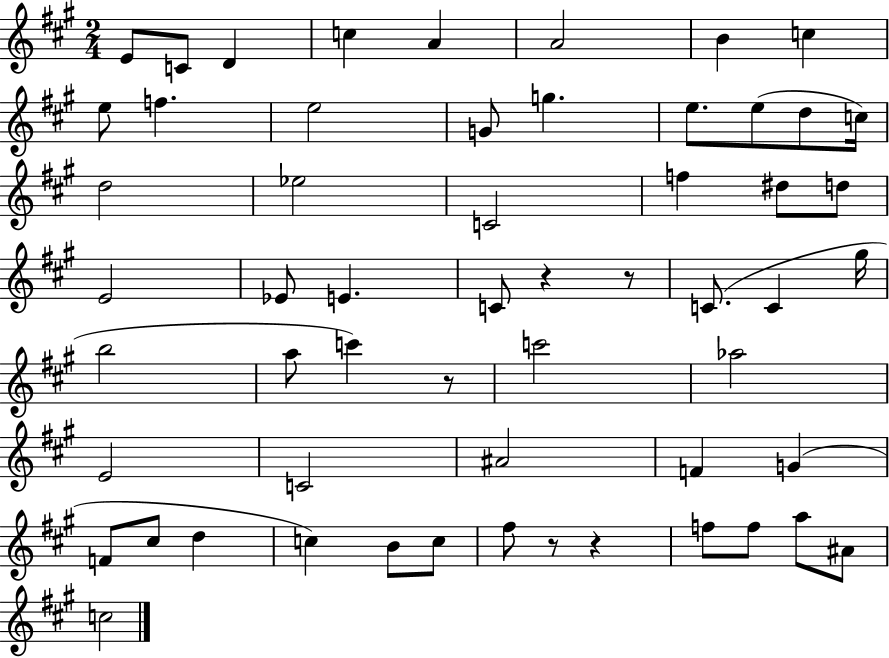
X:1
T:
M:2/4
L:1/8
K:A
E =C D2 | =c2 A2 | A4 | B2 =c2 |
e =f3 | e4 | =G =g3 | e3/2 (e d =c/2) |
d4 | _e4 | =C4 | =f2 ^d =d |
E4 | _E =E3 | =C z2 z | (=C3/2 =C2 g/2 |
b4 | a =c'2) z | =c'4 | _a4 |
E4 | =C4 | ^A4 | =F2 (=G2 |
=F c d2 | =c2) B =c | f z z2 | =f =f a ^A |
=c4 |]